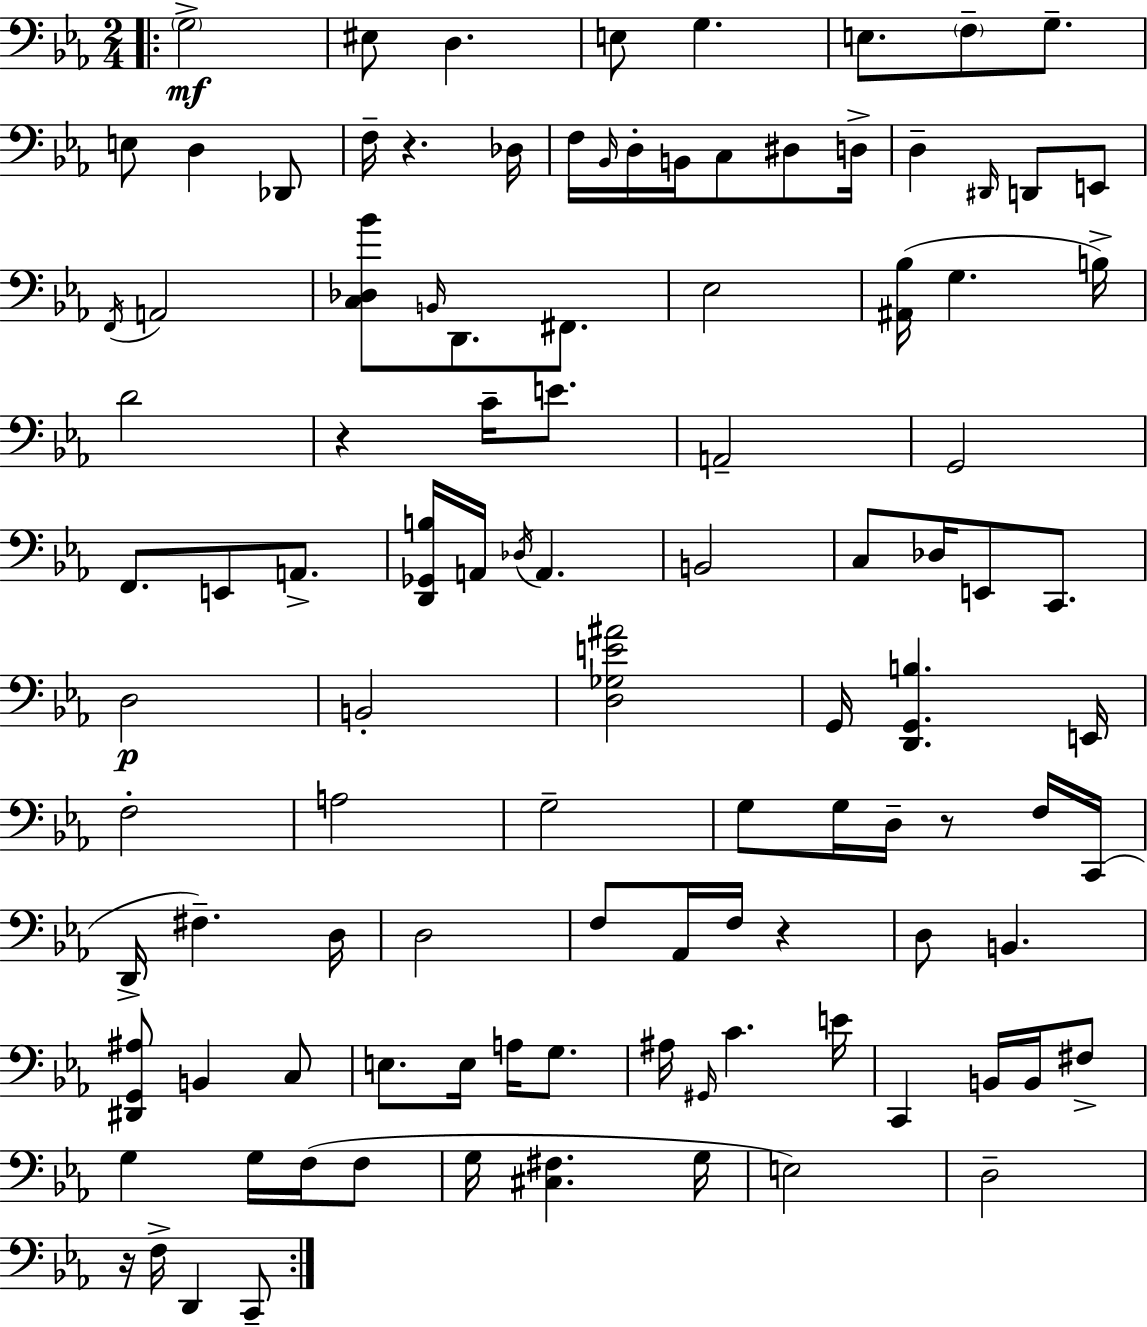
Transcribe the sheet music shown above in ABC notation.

X:1
T:
M:2/4
L:1/8
K:Cm clef=bass
|: !mf!!accent!G,4 | ^E, D,3 | =E, G,3 | =E,3/2 !tenuto!F, !tenuto!G,3/2 |
=E, D,2 _D,, | !tenuto!F,/2 z3 _D,/2 | F,/2 {B,,/2} .D,/2 =B,,/2 C, ^D, !accent!=D,/2 | !tenuto!D,2 {^D,,/2} =D,, =E,, |
{/F,,/2} =A,,4 | [C,_D,B] {=B,,/2} =D,,3/2 ^F,,3/2 | E,4 | ([^A,,B,]/2 G,3 !accent!=B,/2) |
D4 | z2 !tenuto!C/2 =E3/2 | !tenuto!=A,,4 | G,,4 |
F,,3/2 =E,, !accent!=A,,3/2 | [D,,_G,,=B,]/2 =A,,/2 {/_D,/2} =A,,3 | =B,,4 | C, _D,/2 =E,, C,,3/2 |
!p!D,4 | .=B,,4 | [D,_G,=E^A]4 | G,,/2 [D,,G,,=B,]3 =E,,/2 |
.F,4 | =A,4 | !tenuto!G,4 | G, G,/2 !tenuto!D,/2 z F,/2 (C,,/2 |
!accent!D,,/2 !tenuto!^F,3) D,/2 | D,4 | F, A,,/2 F,/2 z2 | D, =B,,3 |
[^D,,G,,^A,] =B,,2 C, | =E,3/2 =E,/2 =A,/2 G,3/2 | ^A,/2 {^G,,/2} C3 =E/2 | C,,2 =B,,/2 =B,,/2 !accent!^F, |
G,2 G,/2 (F,/2 F, | G,/2 [^C,^F,]3 G,/2 | =E,4) | !tenuto!D,4 |
z/2 !accent!F,/2 D,,2 !tenuto!C,, :|